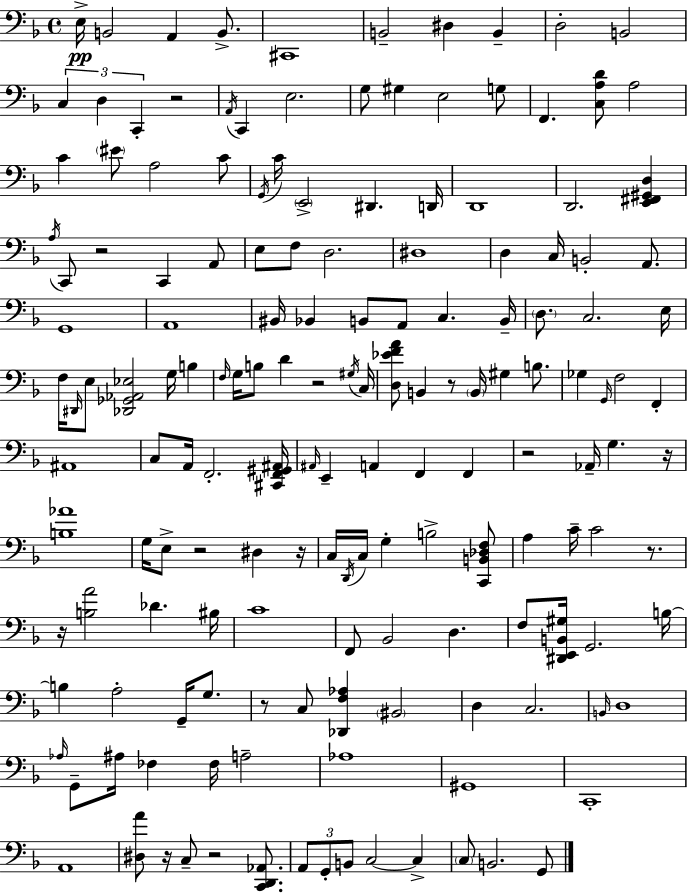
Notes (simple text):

E3/s B2/h A2/q B2/e. C#2/w B2/h D#3/q B2/q D3/h B2/h 3(C3/q D3/q C2/q) R/h {A2/s} C2/q E3/h. G3/e G#3/q E3/h G3/e F2/q. [C3,A3,D4]/e A3/h C4/q E#4/e A3/h C4/e {G2/s} C4/s E2/h D#2/q. D2/s D2/w D2/h. [E2,F#2,G#2,D3]/q {A3/s} C2/e R/h C2/q A2/e E3/e F3/e D3/h. D#3/w D3/q C3/s B2/h A2/e. G2/w A2/w B#2/s Bb2/q B2/e A2/e C3/q. B2/s D3/e. C3/h. E3/s F3/s {D#2/s} E3/e [Db2,Gb2,Ab2,Eb3]/h G3/s B3/q {F3/s} G3/s B3/e D4/q R/h {G#3/s} C3/s [D3,Eb4,F4,A4]/e B2/q R/e B2/s G#3/q B3/e. Gb3/q {G2/s} F3/h F2/q A#2/w C3/e A2/s F2/h. [C#2,F2,G#2,A#2]/s {A#2/s} E2/q A2/q F2/q F2/q R/h Ab2/s G3/q. R/s [B3,Ab4]/w G3/s E3/e R/h D#3/q R/s C3/s {D2/s} C3/s G3/q B3/h [C2,B2,Db3,F3]/e A3/q C4/s C4/h R/e. R/s [B3,A4]/h Db4/q. B#3/s C4/w F2/e Bb2/h D3/q. F3/e [D#2,E2,B2,G#3]/s G2/h. B3/s B3/q A3/h G2/s G3/e. R/e C3/e [Db2,F3,Ab3]/q B#2/h D3/q C3/h. {B2/s} D3/w {Ab3/s} G2/e A#3/s Fb3/q Fb3/s A3/h Ab3/w G#2/w C2/w A2/w [D#3,A4]/e R/s C3/e R/h [C2,D2,Ab2]/e. 3(A2/e G2/e B2/e) C3/h C3/q C3/e B2/h. G2/e